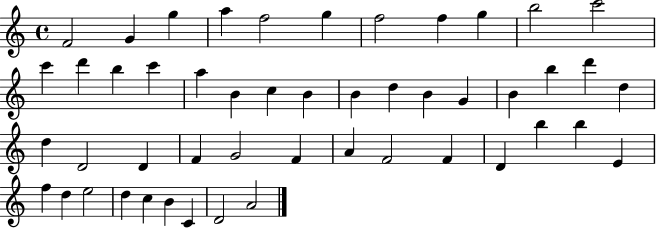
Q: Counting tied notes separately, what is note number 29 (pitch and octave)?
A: D4